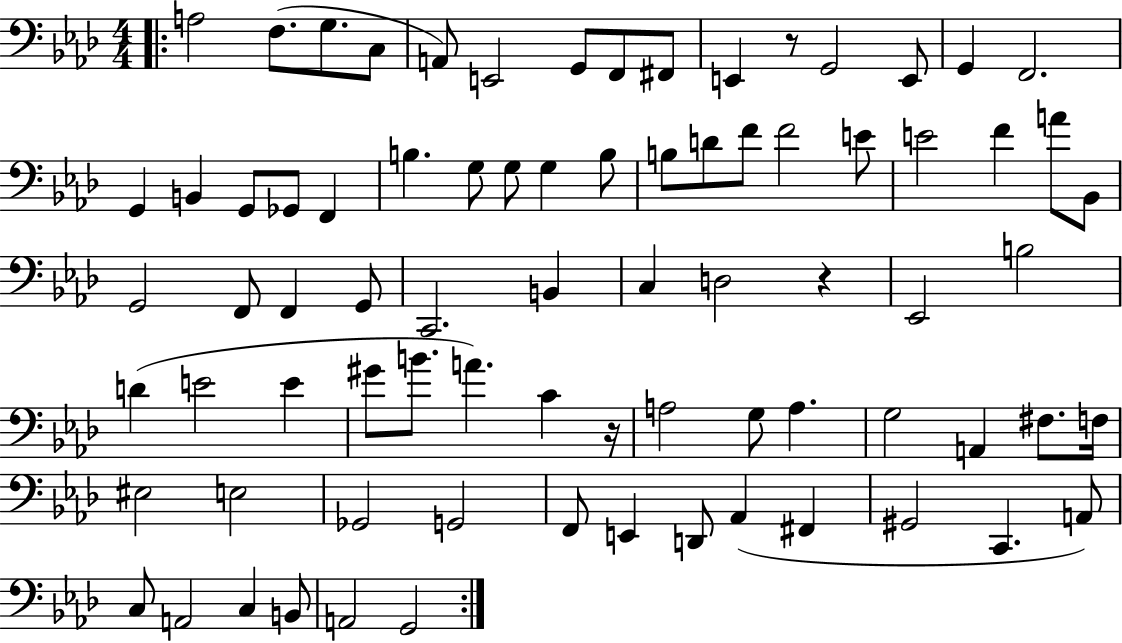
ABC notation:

X:1
T:
M:4/4
L:1/8
K:Ab clef=bass
|: =A,4 (F,3/2 G,3/2 C, | =A,,) =E,,4 G,, F,, ^F,, | =E,,2 z G,,4 =E,, | G,,2 F,,6 |
G,,2 =B,,2 G,, _G,, F,,2 | =B,3 G, G, G,2 =B, | =B, =D F F4 =E | =E4 F2 =A B,, |
G,,4 F,, F,,2 G,, | C,,6 =B,,2 | C,2 =D,4 z2 | E,,4 =B,4 |
(=D2 =E4 =E2 | ^G =B3/2 =A3) C2 z/2 | =A,4 G, =A,3 | G,4 =A,,2 ^F,3/2 =F,/2 |
^E,4 =E,4 | _G,,4 =G,,4 | F,, =E,,2 =D,, (A,,2 ^F,,2 | ^G,,4 C,,3 =A,,) |
C, =A,,4 C,2 =B,, | =A,,4 G,,4 :|